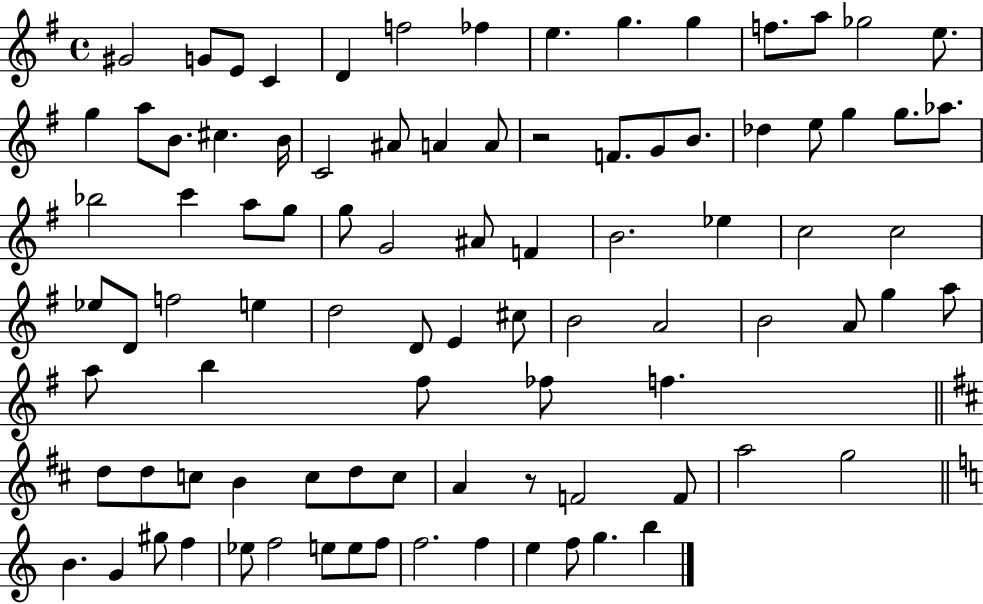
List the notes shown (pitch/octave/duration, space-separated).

G#4/h G4/e E4/e C4/q D4/q F5/h Fb5/q E5/q. G5/q. G5/q F5/e. A5/e Gb5/h E5/e. G5/q A5/e B4/e. C#5/q. B4/s C4/h A#4/e A4/q A4/e R/h F4/e. G4/e B4/e. Db5/q E5/e G5/q G5/e. Ab5/e. Bb5/h C6/q A5/e G5/e G5/e G4/h A#4/e F4/q B4/h. Eb5/q C5/h C5/h Eb5/e D4/e F5/h E5/q D5/h D4/e E4/q C#5/e B4/h A4/h B4/h A4/e G5/q A5/e A5/e B5/q F#5/e Fb5/e F5/q. D5/e D5/e C5/e B4/q C5/e D5/e C5/e A4/q R/e F4/h F4/e A5/h G5/h B4/q. G4/q G#5/e F5/q Eb5/e F5/h E5/e E5/e F5/e F5/h. F5/q E5/q F5/e G5/q. B5/q